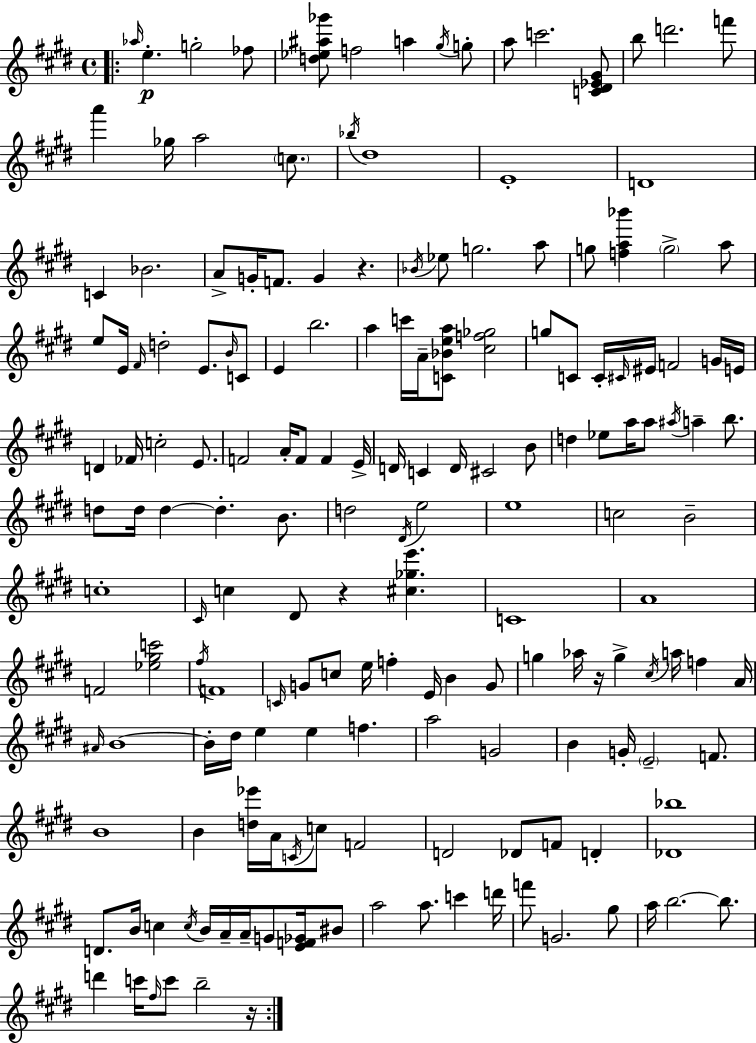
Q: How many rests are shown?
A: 4